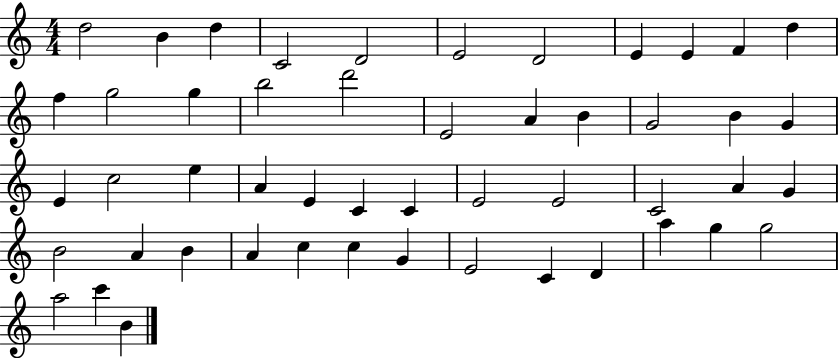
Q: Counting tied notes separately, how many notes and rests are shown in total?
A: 50